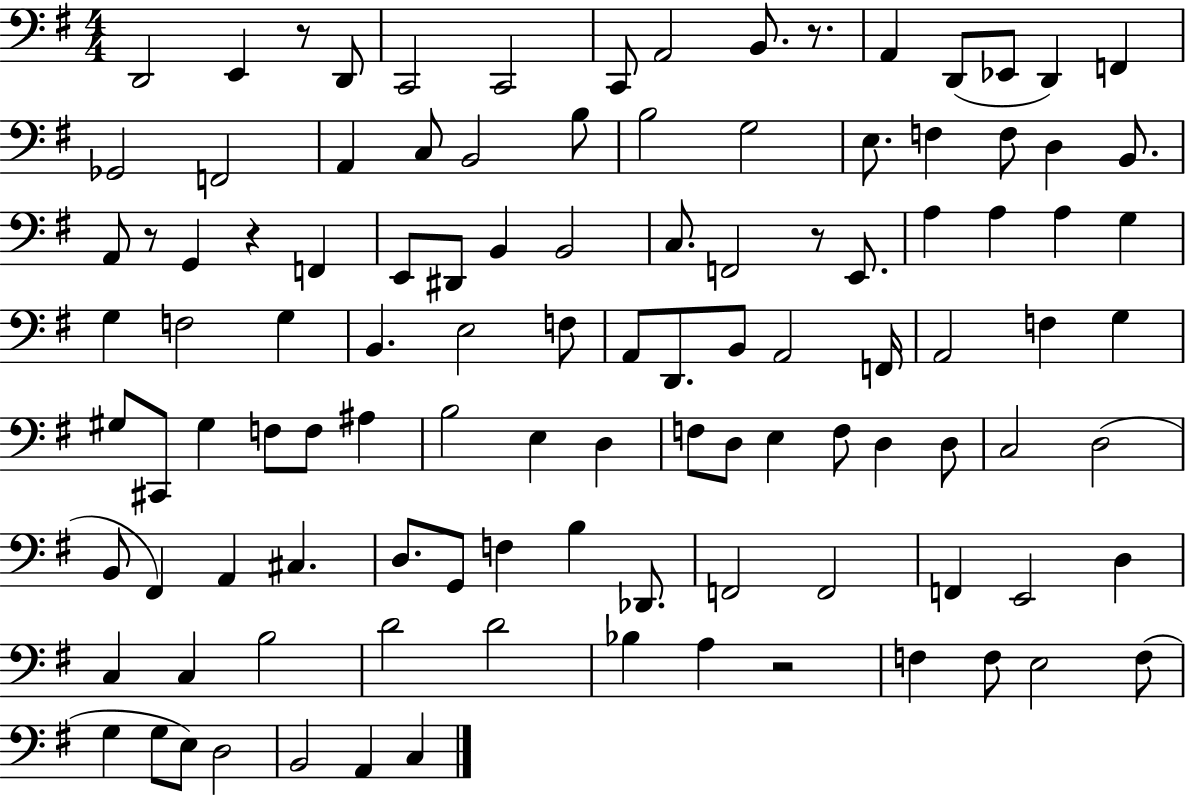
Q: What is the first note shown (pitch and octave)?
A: D2